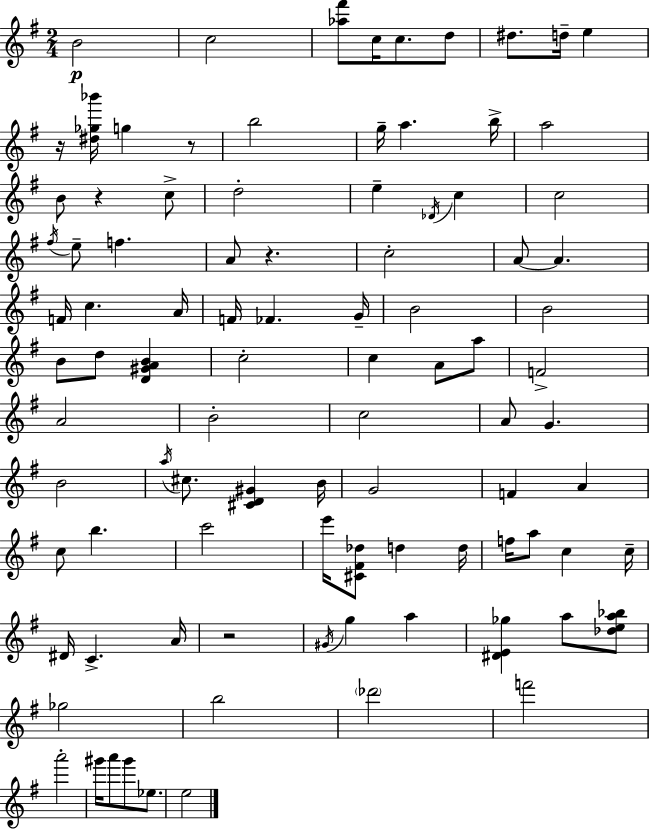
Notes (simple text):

B4/h C5/h [Ab5,F#6]/e C5/s C5/e. D5/e D#5/e. D5/s E5/q R/s [D#5,Gb5,Bb6]/s G5/q R/e B5/h G5/s A5/q. B5/s A5/h B4/e R/q C5/e D5/h E5/q {Db4/s} C5/q C5/h {F#5/s} E5/e F5/q. A4/e R/q. C5/h A4/e A4/q. F4/s C5/q. A4/s F4/s Fb4/q. G4/s B4/h B4/h B4/e D5/e [D4,G#4,A4,B4]/q C5/h C5/q A4/e A5/e F4/h A4/h B4/h C5/h A4/e G4/q. B4/h {A5/s} C#5/e. [C#4,D4,G#4]/q B4/s G4/h F4/q A4/q C5/e B5/q. C6/h E6/s [C#4,F#4,Db5]/e D5/q D5/s F5/s A5/e C5/q C5/s D#4/s C4/q. A4/s R/h {G#4/s} G5/q A5/q [D#4,E4,Gb5]/q A5/e [Db5,E5,A5,Bb5]/e Gb5/h B5/h Db6/h F6/h A6/h G#6/s A6/e G#6/e Eb5/e. E5/h